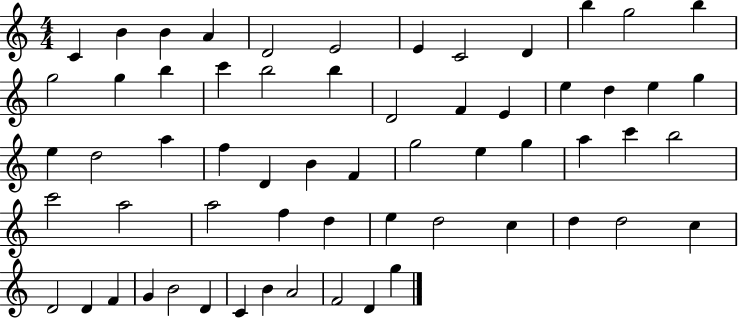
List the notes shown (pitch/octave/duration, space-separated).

C4/q B4/q B4/q A4/q D4/h E4/h E4/q C4/h D4/q B5/q G5/h B5/q G5/h G5/q B5/q C6/q B5/h B5/q D4/h F4/q E4/q E5/q D5/q E5/q G5/q E5/q D5/h A5/q F5/q D4/q B4/q F4/q G5/h E5/q G5/q A5/q C6/q B5/h C6/h A5/h A5/h F5/q D5/q E5/q D5/h C5/q D5/q D5/h C5/q D4/h D4/q F4/q G4/q B4/h D4/q C4/q B4/q A4/h F4/h D4/q G5/q